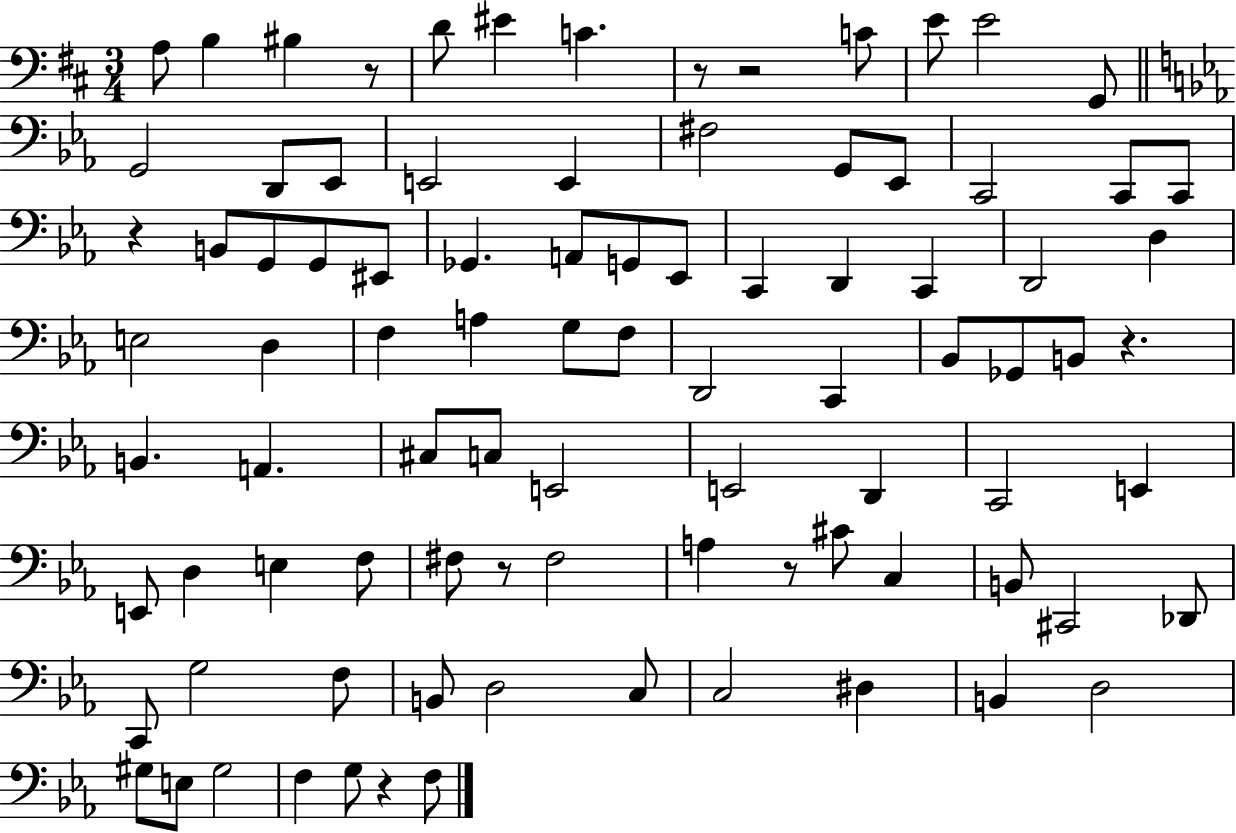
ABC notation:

X:1
T:
M:3/4
L:1/8
K:D clef=bass
A, B,2 ^B,2 z | D ^E2 =C3 | z z4 =C | E E4 G,, ||
K:Eb clef=bass
G,,4 D,, E,, | =E,,4 =E,,2 | ^F,4 G,, E,, | C,,4 C,, C,, |
z2 =B,, G,, G,, ^E,, | _G,,3 =A,, =G,, E,, | C,,2 D,,2 C,,2 | D,,4 D,2 |
=E,4 D,2 | F,2 =A,2 G, F, | D,,4 C,,2 | B,, _G,, =B,, z3 |
=B,,3 =A,,3 | ^C, =C, =E,,4 | =E,,4 D,,2 | C,,4 =E,,2 |
=E,, D,2 =E,2 F, | ^F, z ^F,4 | =A,2 z ^C =C,2 | =B,, ^C,,4 _D,, |
C,, G,4 F, | =B,, D,4 C, | C,4 ^D,2 | =B,,2 D,4 |
^G, =E, ^G,4 | F,2 G, z2 F, |]